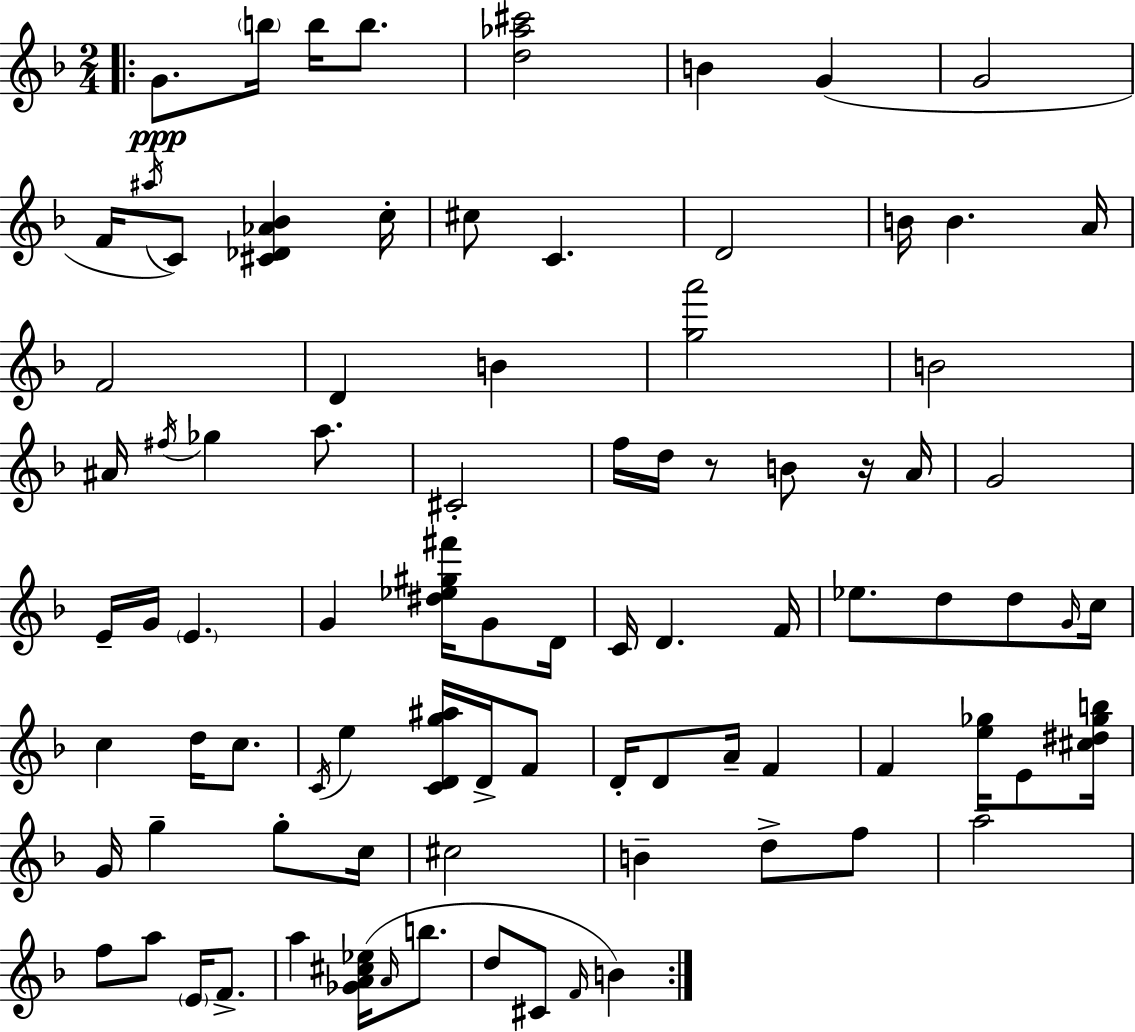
{
  \clef treble
  \numericTimeSignature
  \time 2/4
  \key d \minor
  \repeat volta 2 { \bar ".|:" g'8.\ppp \parenthesize b''16 b''16 b''8. | <d'' aes'' cis'''>2 | b'4 g'4( | g'2 | \break f'16 \acciaccatura { ais''16 }) c'8 <cis' des' aes' bes'>4 c''16-. | cis''8 c'4. | d'2 | b'16 b'4. a'16 | \break f'2 | d'4 b'4 | <g'' a'''>2 | b'2 | \break ais'16 \acciaccatura { fis''16 } ges''4 a''8. | cis'2-. | f''16 d''16 r8 b'8 r16 a'16 | g'2 | \break e'16-- g'16 \parenthesize e'4. | g'4 <dis'' ees'' gis'' fis'''>16 g'8 d'16 | c'16 d'4. f'16 | ees''8. d''8 d''8 \grace { g'16 } c''16 | \break c''4 d''16 c''8. | \acciaccatura { c'16 } e''4 <c' d' g'' ais''>16 d'16-> f'8 | d'16-. d'8 a'16-- f'4 | f'4 <e'' ges''>16 e'8 <cis'' dis'' ges'' b''>16 | \break g'16 g''4-- g''8-. c''16 | cis''2 | b'4-- d''8-> f''8 | a''2-- | \break f''8 a''8 \parenthesize e'16 f'8.-> | a''4 <ges' a' cis'' ees''>16( \grace { a'16 } b''8. | d''8 cis'8 \grace { f'16 }) b'4 | }
}